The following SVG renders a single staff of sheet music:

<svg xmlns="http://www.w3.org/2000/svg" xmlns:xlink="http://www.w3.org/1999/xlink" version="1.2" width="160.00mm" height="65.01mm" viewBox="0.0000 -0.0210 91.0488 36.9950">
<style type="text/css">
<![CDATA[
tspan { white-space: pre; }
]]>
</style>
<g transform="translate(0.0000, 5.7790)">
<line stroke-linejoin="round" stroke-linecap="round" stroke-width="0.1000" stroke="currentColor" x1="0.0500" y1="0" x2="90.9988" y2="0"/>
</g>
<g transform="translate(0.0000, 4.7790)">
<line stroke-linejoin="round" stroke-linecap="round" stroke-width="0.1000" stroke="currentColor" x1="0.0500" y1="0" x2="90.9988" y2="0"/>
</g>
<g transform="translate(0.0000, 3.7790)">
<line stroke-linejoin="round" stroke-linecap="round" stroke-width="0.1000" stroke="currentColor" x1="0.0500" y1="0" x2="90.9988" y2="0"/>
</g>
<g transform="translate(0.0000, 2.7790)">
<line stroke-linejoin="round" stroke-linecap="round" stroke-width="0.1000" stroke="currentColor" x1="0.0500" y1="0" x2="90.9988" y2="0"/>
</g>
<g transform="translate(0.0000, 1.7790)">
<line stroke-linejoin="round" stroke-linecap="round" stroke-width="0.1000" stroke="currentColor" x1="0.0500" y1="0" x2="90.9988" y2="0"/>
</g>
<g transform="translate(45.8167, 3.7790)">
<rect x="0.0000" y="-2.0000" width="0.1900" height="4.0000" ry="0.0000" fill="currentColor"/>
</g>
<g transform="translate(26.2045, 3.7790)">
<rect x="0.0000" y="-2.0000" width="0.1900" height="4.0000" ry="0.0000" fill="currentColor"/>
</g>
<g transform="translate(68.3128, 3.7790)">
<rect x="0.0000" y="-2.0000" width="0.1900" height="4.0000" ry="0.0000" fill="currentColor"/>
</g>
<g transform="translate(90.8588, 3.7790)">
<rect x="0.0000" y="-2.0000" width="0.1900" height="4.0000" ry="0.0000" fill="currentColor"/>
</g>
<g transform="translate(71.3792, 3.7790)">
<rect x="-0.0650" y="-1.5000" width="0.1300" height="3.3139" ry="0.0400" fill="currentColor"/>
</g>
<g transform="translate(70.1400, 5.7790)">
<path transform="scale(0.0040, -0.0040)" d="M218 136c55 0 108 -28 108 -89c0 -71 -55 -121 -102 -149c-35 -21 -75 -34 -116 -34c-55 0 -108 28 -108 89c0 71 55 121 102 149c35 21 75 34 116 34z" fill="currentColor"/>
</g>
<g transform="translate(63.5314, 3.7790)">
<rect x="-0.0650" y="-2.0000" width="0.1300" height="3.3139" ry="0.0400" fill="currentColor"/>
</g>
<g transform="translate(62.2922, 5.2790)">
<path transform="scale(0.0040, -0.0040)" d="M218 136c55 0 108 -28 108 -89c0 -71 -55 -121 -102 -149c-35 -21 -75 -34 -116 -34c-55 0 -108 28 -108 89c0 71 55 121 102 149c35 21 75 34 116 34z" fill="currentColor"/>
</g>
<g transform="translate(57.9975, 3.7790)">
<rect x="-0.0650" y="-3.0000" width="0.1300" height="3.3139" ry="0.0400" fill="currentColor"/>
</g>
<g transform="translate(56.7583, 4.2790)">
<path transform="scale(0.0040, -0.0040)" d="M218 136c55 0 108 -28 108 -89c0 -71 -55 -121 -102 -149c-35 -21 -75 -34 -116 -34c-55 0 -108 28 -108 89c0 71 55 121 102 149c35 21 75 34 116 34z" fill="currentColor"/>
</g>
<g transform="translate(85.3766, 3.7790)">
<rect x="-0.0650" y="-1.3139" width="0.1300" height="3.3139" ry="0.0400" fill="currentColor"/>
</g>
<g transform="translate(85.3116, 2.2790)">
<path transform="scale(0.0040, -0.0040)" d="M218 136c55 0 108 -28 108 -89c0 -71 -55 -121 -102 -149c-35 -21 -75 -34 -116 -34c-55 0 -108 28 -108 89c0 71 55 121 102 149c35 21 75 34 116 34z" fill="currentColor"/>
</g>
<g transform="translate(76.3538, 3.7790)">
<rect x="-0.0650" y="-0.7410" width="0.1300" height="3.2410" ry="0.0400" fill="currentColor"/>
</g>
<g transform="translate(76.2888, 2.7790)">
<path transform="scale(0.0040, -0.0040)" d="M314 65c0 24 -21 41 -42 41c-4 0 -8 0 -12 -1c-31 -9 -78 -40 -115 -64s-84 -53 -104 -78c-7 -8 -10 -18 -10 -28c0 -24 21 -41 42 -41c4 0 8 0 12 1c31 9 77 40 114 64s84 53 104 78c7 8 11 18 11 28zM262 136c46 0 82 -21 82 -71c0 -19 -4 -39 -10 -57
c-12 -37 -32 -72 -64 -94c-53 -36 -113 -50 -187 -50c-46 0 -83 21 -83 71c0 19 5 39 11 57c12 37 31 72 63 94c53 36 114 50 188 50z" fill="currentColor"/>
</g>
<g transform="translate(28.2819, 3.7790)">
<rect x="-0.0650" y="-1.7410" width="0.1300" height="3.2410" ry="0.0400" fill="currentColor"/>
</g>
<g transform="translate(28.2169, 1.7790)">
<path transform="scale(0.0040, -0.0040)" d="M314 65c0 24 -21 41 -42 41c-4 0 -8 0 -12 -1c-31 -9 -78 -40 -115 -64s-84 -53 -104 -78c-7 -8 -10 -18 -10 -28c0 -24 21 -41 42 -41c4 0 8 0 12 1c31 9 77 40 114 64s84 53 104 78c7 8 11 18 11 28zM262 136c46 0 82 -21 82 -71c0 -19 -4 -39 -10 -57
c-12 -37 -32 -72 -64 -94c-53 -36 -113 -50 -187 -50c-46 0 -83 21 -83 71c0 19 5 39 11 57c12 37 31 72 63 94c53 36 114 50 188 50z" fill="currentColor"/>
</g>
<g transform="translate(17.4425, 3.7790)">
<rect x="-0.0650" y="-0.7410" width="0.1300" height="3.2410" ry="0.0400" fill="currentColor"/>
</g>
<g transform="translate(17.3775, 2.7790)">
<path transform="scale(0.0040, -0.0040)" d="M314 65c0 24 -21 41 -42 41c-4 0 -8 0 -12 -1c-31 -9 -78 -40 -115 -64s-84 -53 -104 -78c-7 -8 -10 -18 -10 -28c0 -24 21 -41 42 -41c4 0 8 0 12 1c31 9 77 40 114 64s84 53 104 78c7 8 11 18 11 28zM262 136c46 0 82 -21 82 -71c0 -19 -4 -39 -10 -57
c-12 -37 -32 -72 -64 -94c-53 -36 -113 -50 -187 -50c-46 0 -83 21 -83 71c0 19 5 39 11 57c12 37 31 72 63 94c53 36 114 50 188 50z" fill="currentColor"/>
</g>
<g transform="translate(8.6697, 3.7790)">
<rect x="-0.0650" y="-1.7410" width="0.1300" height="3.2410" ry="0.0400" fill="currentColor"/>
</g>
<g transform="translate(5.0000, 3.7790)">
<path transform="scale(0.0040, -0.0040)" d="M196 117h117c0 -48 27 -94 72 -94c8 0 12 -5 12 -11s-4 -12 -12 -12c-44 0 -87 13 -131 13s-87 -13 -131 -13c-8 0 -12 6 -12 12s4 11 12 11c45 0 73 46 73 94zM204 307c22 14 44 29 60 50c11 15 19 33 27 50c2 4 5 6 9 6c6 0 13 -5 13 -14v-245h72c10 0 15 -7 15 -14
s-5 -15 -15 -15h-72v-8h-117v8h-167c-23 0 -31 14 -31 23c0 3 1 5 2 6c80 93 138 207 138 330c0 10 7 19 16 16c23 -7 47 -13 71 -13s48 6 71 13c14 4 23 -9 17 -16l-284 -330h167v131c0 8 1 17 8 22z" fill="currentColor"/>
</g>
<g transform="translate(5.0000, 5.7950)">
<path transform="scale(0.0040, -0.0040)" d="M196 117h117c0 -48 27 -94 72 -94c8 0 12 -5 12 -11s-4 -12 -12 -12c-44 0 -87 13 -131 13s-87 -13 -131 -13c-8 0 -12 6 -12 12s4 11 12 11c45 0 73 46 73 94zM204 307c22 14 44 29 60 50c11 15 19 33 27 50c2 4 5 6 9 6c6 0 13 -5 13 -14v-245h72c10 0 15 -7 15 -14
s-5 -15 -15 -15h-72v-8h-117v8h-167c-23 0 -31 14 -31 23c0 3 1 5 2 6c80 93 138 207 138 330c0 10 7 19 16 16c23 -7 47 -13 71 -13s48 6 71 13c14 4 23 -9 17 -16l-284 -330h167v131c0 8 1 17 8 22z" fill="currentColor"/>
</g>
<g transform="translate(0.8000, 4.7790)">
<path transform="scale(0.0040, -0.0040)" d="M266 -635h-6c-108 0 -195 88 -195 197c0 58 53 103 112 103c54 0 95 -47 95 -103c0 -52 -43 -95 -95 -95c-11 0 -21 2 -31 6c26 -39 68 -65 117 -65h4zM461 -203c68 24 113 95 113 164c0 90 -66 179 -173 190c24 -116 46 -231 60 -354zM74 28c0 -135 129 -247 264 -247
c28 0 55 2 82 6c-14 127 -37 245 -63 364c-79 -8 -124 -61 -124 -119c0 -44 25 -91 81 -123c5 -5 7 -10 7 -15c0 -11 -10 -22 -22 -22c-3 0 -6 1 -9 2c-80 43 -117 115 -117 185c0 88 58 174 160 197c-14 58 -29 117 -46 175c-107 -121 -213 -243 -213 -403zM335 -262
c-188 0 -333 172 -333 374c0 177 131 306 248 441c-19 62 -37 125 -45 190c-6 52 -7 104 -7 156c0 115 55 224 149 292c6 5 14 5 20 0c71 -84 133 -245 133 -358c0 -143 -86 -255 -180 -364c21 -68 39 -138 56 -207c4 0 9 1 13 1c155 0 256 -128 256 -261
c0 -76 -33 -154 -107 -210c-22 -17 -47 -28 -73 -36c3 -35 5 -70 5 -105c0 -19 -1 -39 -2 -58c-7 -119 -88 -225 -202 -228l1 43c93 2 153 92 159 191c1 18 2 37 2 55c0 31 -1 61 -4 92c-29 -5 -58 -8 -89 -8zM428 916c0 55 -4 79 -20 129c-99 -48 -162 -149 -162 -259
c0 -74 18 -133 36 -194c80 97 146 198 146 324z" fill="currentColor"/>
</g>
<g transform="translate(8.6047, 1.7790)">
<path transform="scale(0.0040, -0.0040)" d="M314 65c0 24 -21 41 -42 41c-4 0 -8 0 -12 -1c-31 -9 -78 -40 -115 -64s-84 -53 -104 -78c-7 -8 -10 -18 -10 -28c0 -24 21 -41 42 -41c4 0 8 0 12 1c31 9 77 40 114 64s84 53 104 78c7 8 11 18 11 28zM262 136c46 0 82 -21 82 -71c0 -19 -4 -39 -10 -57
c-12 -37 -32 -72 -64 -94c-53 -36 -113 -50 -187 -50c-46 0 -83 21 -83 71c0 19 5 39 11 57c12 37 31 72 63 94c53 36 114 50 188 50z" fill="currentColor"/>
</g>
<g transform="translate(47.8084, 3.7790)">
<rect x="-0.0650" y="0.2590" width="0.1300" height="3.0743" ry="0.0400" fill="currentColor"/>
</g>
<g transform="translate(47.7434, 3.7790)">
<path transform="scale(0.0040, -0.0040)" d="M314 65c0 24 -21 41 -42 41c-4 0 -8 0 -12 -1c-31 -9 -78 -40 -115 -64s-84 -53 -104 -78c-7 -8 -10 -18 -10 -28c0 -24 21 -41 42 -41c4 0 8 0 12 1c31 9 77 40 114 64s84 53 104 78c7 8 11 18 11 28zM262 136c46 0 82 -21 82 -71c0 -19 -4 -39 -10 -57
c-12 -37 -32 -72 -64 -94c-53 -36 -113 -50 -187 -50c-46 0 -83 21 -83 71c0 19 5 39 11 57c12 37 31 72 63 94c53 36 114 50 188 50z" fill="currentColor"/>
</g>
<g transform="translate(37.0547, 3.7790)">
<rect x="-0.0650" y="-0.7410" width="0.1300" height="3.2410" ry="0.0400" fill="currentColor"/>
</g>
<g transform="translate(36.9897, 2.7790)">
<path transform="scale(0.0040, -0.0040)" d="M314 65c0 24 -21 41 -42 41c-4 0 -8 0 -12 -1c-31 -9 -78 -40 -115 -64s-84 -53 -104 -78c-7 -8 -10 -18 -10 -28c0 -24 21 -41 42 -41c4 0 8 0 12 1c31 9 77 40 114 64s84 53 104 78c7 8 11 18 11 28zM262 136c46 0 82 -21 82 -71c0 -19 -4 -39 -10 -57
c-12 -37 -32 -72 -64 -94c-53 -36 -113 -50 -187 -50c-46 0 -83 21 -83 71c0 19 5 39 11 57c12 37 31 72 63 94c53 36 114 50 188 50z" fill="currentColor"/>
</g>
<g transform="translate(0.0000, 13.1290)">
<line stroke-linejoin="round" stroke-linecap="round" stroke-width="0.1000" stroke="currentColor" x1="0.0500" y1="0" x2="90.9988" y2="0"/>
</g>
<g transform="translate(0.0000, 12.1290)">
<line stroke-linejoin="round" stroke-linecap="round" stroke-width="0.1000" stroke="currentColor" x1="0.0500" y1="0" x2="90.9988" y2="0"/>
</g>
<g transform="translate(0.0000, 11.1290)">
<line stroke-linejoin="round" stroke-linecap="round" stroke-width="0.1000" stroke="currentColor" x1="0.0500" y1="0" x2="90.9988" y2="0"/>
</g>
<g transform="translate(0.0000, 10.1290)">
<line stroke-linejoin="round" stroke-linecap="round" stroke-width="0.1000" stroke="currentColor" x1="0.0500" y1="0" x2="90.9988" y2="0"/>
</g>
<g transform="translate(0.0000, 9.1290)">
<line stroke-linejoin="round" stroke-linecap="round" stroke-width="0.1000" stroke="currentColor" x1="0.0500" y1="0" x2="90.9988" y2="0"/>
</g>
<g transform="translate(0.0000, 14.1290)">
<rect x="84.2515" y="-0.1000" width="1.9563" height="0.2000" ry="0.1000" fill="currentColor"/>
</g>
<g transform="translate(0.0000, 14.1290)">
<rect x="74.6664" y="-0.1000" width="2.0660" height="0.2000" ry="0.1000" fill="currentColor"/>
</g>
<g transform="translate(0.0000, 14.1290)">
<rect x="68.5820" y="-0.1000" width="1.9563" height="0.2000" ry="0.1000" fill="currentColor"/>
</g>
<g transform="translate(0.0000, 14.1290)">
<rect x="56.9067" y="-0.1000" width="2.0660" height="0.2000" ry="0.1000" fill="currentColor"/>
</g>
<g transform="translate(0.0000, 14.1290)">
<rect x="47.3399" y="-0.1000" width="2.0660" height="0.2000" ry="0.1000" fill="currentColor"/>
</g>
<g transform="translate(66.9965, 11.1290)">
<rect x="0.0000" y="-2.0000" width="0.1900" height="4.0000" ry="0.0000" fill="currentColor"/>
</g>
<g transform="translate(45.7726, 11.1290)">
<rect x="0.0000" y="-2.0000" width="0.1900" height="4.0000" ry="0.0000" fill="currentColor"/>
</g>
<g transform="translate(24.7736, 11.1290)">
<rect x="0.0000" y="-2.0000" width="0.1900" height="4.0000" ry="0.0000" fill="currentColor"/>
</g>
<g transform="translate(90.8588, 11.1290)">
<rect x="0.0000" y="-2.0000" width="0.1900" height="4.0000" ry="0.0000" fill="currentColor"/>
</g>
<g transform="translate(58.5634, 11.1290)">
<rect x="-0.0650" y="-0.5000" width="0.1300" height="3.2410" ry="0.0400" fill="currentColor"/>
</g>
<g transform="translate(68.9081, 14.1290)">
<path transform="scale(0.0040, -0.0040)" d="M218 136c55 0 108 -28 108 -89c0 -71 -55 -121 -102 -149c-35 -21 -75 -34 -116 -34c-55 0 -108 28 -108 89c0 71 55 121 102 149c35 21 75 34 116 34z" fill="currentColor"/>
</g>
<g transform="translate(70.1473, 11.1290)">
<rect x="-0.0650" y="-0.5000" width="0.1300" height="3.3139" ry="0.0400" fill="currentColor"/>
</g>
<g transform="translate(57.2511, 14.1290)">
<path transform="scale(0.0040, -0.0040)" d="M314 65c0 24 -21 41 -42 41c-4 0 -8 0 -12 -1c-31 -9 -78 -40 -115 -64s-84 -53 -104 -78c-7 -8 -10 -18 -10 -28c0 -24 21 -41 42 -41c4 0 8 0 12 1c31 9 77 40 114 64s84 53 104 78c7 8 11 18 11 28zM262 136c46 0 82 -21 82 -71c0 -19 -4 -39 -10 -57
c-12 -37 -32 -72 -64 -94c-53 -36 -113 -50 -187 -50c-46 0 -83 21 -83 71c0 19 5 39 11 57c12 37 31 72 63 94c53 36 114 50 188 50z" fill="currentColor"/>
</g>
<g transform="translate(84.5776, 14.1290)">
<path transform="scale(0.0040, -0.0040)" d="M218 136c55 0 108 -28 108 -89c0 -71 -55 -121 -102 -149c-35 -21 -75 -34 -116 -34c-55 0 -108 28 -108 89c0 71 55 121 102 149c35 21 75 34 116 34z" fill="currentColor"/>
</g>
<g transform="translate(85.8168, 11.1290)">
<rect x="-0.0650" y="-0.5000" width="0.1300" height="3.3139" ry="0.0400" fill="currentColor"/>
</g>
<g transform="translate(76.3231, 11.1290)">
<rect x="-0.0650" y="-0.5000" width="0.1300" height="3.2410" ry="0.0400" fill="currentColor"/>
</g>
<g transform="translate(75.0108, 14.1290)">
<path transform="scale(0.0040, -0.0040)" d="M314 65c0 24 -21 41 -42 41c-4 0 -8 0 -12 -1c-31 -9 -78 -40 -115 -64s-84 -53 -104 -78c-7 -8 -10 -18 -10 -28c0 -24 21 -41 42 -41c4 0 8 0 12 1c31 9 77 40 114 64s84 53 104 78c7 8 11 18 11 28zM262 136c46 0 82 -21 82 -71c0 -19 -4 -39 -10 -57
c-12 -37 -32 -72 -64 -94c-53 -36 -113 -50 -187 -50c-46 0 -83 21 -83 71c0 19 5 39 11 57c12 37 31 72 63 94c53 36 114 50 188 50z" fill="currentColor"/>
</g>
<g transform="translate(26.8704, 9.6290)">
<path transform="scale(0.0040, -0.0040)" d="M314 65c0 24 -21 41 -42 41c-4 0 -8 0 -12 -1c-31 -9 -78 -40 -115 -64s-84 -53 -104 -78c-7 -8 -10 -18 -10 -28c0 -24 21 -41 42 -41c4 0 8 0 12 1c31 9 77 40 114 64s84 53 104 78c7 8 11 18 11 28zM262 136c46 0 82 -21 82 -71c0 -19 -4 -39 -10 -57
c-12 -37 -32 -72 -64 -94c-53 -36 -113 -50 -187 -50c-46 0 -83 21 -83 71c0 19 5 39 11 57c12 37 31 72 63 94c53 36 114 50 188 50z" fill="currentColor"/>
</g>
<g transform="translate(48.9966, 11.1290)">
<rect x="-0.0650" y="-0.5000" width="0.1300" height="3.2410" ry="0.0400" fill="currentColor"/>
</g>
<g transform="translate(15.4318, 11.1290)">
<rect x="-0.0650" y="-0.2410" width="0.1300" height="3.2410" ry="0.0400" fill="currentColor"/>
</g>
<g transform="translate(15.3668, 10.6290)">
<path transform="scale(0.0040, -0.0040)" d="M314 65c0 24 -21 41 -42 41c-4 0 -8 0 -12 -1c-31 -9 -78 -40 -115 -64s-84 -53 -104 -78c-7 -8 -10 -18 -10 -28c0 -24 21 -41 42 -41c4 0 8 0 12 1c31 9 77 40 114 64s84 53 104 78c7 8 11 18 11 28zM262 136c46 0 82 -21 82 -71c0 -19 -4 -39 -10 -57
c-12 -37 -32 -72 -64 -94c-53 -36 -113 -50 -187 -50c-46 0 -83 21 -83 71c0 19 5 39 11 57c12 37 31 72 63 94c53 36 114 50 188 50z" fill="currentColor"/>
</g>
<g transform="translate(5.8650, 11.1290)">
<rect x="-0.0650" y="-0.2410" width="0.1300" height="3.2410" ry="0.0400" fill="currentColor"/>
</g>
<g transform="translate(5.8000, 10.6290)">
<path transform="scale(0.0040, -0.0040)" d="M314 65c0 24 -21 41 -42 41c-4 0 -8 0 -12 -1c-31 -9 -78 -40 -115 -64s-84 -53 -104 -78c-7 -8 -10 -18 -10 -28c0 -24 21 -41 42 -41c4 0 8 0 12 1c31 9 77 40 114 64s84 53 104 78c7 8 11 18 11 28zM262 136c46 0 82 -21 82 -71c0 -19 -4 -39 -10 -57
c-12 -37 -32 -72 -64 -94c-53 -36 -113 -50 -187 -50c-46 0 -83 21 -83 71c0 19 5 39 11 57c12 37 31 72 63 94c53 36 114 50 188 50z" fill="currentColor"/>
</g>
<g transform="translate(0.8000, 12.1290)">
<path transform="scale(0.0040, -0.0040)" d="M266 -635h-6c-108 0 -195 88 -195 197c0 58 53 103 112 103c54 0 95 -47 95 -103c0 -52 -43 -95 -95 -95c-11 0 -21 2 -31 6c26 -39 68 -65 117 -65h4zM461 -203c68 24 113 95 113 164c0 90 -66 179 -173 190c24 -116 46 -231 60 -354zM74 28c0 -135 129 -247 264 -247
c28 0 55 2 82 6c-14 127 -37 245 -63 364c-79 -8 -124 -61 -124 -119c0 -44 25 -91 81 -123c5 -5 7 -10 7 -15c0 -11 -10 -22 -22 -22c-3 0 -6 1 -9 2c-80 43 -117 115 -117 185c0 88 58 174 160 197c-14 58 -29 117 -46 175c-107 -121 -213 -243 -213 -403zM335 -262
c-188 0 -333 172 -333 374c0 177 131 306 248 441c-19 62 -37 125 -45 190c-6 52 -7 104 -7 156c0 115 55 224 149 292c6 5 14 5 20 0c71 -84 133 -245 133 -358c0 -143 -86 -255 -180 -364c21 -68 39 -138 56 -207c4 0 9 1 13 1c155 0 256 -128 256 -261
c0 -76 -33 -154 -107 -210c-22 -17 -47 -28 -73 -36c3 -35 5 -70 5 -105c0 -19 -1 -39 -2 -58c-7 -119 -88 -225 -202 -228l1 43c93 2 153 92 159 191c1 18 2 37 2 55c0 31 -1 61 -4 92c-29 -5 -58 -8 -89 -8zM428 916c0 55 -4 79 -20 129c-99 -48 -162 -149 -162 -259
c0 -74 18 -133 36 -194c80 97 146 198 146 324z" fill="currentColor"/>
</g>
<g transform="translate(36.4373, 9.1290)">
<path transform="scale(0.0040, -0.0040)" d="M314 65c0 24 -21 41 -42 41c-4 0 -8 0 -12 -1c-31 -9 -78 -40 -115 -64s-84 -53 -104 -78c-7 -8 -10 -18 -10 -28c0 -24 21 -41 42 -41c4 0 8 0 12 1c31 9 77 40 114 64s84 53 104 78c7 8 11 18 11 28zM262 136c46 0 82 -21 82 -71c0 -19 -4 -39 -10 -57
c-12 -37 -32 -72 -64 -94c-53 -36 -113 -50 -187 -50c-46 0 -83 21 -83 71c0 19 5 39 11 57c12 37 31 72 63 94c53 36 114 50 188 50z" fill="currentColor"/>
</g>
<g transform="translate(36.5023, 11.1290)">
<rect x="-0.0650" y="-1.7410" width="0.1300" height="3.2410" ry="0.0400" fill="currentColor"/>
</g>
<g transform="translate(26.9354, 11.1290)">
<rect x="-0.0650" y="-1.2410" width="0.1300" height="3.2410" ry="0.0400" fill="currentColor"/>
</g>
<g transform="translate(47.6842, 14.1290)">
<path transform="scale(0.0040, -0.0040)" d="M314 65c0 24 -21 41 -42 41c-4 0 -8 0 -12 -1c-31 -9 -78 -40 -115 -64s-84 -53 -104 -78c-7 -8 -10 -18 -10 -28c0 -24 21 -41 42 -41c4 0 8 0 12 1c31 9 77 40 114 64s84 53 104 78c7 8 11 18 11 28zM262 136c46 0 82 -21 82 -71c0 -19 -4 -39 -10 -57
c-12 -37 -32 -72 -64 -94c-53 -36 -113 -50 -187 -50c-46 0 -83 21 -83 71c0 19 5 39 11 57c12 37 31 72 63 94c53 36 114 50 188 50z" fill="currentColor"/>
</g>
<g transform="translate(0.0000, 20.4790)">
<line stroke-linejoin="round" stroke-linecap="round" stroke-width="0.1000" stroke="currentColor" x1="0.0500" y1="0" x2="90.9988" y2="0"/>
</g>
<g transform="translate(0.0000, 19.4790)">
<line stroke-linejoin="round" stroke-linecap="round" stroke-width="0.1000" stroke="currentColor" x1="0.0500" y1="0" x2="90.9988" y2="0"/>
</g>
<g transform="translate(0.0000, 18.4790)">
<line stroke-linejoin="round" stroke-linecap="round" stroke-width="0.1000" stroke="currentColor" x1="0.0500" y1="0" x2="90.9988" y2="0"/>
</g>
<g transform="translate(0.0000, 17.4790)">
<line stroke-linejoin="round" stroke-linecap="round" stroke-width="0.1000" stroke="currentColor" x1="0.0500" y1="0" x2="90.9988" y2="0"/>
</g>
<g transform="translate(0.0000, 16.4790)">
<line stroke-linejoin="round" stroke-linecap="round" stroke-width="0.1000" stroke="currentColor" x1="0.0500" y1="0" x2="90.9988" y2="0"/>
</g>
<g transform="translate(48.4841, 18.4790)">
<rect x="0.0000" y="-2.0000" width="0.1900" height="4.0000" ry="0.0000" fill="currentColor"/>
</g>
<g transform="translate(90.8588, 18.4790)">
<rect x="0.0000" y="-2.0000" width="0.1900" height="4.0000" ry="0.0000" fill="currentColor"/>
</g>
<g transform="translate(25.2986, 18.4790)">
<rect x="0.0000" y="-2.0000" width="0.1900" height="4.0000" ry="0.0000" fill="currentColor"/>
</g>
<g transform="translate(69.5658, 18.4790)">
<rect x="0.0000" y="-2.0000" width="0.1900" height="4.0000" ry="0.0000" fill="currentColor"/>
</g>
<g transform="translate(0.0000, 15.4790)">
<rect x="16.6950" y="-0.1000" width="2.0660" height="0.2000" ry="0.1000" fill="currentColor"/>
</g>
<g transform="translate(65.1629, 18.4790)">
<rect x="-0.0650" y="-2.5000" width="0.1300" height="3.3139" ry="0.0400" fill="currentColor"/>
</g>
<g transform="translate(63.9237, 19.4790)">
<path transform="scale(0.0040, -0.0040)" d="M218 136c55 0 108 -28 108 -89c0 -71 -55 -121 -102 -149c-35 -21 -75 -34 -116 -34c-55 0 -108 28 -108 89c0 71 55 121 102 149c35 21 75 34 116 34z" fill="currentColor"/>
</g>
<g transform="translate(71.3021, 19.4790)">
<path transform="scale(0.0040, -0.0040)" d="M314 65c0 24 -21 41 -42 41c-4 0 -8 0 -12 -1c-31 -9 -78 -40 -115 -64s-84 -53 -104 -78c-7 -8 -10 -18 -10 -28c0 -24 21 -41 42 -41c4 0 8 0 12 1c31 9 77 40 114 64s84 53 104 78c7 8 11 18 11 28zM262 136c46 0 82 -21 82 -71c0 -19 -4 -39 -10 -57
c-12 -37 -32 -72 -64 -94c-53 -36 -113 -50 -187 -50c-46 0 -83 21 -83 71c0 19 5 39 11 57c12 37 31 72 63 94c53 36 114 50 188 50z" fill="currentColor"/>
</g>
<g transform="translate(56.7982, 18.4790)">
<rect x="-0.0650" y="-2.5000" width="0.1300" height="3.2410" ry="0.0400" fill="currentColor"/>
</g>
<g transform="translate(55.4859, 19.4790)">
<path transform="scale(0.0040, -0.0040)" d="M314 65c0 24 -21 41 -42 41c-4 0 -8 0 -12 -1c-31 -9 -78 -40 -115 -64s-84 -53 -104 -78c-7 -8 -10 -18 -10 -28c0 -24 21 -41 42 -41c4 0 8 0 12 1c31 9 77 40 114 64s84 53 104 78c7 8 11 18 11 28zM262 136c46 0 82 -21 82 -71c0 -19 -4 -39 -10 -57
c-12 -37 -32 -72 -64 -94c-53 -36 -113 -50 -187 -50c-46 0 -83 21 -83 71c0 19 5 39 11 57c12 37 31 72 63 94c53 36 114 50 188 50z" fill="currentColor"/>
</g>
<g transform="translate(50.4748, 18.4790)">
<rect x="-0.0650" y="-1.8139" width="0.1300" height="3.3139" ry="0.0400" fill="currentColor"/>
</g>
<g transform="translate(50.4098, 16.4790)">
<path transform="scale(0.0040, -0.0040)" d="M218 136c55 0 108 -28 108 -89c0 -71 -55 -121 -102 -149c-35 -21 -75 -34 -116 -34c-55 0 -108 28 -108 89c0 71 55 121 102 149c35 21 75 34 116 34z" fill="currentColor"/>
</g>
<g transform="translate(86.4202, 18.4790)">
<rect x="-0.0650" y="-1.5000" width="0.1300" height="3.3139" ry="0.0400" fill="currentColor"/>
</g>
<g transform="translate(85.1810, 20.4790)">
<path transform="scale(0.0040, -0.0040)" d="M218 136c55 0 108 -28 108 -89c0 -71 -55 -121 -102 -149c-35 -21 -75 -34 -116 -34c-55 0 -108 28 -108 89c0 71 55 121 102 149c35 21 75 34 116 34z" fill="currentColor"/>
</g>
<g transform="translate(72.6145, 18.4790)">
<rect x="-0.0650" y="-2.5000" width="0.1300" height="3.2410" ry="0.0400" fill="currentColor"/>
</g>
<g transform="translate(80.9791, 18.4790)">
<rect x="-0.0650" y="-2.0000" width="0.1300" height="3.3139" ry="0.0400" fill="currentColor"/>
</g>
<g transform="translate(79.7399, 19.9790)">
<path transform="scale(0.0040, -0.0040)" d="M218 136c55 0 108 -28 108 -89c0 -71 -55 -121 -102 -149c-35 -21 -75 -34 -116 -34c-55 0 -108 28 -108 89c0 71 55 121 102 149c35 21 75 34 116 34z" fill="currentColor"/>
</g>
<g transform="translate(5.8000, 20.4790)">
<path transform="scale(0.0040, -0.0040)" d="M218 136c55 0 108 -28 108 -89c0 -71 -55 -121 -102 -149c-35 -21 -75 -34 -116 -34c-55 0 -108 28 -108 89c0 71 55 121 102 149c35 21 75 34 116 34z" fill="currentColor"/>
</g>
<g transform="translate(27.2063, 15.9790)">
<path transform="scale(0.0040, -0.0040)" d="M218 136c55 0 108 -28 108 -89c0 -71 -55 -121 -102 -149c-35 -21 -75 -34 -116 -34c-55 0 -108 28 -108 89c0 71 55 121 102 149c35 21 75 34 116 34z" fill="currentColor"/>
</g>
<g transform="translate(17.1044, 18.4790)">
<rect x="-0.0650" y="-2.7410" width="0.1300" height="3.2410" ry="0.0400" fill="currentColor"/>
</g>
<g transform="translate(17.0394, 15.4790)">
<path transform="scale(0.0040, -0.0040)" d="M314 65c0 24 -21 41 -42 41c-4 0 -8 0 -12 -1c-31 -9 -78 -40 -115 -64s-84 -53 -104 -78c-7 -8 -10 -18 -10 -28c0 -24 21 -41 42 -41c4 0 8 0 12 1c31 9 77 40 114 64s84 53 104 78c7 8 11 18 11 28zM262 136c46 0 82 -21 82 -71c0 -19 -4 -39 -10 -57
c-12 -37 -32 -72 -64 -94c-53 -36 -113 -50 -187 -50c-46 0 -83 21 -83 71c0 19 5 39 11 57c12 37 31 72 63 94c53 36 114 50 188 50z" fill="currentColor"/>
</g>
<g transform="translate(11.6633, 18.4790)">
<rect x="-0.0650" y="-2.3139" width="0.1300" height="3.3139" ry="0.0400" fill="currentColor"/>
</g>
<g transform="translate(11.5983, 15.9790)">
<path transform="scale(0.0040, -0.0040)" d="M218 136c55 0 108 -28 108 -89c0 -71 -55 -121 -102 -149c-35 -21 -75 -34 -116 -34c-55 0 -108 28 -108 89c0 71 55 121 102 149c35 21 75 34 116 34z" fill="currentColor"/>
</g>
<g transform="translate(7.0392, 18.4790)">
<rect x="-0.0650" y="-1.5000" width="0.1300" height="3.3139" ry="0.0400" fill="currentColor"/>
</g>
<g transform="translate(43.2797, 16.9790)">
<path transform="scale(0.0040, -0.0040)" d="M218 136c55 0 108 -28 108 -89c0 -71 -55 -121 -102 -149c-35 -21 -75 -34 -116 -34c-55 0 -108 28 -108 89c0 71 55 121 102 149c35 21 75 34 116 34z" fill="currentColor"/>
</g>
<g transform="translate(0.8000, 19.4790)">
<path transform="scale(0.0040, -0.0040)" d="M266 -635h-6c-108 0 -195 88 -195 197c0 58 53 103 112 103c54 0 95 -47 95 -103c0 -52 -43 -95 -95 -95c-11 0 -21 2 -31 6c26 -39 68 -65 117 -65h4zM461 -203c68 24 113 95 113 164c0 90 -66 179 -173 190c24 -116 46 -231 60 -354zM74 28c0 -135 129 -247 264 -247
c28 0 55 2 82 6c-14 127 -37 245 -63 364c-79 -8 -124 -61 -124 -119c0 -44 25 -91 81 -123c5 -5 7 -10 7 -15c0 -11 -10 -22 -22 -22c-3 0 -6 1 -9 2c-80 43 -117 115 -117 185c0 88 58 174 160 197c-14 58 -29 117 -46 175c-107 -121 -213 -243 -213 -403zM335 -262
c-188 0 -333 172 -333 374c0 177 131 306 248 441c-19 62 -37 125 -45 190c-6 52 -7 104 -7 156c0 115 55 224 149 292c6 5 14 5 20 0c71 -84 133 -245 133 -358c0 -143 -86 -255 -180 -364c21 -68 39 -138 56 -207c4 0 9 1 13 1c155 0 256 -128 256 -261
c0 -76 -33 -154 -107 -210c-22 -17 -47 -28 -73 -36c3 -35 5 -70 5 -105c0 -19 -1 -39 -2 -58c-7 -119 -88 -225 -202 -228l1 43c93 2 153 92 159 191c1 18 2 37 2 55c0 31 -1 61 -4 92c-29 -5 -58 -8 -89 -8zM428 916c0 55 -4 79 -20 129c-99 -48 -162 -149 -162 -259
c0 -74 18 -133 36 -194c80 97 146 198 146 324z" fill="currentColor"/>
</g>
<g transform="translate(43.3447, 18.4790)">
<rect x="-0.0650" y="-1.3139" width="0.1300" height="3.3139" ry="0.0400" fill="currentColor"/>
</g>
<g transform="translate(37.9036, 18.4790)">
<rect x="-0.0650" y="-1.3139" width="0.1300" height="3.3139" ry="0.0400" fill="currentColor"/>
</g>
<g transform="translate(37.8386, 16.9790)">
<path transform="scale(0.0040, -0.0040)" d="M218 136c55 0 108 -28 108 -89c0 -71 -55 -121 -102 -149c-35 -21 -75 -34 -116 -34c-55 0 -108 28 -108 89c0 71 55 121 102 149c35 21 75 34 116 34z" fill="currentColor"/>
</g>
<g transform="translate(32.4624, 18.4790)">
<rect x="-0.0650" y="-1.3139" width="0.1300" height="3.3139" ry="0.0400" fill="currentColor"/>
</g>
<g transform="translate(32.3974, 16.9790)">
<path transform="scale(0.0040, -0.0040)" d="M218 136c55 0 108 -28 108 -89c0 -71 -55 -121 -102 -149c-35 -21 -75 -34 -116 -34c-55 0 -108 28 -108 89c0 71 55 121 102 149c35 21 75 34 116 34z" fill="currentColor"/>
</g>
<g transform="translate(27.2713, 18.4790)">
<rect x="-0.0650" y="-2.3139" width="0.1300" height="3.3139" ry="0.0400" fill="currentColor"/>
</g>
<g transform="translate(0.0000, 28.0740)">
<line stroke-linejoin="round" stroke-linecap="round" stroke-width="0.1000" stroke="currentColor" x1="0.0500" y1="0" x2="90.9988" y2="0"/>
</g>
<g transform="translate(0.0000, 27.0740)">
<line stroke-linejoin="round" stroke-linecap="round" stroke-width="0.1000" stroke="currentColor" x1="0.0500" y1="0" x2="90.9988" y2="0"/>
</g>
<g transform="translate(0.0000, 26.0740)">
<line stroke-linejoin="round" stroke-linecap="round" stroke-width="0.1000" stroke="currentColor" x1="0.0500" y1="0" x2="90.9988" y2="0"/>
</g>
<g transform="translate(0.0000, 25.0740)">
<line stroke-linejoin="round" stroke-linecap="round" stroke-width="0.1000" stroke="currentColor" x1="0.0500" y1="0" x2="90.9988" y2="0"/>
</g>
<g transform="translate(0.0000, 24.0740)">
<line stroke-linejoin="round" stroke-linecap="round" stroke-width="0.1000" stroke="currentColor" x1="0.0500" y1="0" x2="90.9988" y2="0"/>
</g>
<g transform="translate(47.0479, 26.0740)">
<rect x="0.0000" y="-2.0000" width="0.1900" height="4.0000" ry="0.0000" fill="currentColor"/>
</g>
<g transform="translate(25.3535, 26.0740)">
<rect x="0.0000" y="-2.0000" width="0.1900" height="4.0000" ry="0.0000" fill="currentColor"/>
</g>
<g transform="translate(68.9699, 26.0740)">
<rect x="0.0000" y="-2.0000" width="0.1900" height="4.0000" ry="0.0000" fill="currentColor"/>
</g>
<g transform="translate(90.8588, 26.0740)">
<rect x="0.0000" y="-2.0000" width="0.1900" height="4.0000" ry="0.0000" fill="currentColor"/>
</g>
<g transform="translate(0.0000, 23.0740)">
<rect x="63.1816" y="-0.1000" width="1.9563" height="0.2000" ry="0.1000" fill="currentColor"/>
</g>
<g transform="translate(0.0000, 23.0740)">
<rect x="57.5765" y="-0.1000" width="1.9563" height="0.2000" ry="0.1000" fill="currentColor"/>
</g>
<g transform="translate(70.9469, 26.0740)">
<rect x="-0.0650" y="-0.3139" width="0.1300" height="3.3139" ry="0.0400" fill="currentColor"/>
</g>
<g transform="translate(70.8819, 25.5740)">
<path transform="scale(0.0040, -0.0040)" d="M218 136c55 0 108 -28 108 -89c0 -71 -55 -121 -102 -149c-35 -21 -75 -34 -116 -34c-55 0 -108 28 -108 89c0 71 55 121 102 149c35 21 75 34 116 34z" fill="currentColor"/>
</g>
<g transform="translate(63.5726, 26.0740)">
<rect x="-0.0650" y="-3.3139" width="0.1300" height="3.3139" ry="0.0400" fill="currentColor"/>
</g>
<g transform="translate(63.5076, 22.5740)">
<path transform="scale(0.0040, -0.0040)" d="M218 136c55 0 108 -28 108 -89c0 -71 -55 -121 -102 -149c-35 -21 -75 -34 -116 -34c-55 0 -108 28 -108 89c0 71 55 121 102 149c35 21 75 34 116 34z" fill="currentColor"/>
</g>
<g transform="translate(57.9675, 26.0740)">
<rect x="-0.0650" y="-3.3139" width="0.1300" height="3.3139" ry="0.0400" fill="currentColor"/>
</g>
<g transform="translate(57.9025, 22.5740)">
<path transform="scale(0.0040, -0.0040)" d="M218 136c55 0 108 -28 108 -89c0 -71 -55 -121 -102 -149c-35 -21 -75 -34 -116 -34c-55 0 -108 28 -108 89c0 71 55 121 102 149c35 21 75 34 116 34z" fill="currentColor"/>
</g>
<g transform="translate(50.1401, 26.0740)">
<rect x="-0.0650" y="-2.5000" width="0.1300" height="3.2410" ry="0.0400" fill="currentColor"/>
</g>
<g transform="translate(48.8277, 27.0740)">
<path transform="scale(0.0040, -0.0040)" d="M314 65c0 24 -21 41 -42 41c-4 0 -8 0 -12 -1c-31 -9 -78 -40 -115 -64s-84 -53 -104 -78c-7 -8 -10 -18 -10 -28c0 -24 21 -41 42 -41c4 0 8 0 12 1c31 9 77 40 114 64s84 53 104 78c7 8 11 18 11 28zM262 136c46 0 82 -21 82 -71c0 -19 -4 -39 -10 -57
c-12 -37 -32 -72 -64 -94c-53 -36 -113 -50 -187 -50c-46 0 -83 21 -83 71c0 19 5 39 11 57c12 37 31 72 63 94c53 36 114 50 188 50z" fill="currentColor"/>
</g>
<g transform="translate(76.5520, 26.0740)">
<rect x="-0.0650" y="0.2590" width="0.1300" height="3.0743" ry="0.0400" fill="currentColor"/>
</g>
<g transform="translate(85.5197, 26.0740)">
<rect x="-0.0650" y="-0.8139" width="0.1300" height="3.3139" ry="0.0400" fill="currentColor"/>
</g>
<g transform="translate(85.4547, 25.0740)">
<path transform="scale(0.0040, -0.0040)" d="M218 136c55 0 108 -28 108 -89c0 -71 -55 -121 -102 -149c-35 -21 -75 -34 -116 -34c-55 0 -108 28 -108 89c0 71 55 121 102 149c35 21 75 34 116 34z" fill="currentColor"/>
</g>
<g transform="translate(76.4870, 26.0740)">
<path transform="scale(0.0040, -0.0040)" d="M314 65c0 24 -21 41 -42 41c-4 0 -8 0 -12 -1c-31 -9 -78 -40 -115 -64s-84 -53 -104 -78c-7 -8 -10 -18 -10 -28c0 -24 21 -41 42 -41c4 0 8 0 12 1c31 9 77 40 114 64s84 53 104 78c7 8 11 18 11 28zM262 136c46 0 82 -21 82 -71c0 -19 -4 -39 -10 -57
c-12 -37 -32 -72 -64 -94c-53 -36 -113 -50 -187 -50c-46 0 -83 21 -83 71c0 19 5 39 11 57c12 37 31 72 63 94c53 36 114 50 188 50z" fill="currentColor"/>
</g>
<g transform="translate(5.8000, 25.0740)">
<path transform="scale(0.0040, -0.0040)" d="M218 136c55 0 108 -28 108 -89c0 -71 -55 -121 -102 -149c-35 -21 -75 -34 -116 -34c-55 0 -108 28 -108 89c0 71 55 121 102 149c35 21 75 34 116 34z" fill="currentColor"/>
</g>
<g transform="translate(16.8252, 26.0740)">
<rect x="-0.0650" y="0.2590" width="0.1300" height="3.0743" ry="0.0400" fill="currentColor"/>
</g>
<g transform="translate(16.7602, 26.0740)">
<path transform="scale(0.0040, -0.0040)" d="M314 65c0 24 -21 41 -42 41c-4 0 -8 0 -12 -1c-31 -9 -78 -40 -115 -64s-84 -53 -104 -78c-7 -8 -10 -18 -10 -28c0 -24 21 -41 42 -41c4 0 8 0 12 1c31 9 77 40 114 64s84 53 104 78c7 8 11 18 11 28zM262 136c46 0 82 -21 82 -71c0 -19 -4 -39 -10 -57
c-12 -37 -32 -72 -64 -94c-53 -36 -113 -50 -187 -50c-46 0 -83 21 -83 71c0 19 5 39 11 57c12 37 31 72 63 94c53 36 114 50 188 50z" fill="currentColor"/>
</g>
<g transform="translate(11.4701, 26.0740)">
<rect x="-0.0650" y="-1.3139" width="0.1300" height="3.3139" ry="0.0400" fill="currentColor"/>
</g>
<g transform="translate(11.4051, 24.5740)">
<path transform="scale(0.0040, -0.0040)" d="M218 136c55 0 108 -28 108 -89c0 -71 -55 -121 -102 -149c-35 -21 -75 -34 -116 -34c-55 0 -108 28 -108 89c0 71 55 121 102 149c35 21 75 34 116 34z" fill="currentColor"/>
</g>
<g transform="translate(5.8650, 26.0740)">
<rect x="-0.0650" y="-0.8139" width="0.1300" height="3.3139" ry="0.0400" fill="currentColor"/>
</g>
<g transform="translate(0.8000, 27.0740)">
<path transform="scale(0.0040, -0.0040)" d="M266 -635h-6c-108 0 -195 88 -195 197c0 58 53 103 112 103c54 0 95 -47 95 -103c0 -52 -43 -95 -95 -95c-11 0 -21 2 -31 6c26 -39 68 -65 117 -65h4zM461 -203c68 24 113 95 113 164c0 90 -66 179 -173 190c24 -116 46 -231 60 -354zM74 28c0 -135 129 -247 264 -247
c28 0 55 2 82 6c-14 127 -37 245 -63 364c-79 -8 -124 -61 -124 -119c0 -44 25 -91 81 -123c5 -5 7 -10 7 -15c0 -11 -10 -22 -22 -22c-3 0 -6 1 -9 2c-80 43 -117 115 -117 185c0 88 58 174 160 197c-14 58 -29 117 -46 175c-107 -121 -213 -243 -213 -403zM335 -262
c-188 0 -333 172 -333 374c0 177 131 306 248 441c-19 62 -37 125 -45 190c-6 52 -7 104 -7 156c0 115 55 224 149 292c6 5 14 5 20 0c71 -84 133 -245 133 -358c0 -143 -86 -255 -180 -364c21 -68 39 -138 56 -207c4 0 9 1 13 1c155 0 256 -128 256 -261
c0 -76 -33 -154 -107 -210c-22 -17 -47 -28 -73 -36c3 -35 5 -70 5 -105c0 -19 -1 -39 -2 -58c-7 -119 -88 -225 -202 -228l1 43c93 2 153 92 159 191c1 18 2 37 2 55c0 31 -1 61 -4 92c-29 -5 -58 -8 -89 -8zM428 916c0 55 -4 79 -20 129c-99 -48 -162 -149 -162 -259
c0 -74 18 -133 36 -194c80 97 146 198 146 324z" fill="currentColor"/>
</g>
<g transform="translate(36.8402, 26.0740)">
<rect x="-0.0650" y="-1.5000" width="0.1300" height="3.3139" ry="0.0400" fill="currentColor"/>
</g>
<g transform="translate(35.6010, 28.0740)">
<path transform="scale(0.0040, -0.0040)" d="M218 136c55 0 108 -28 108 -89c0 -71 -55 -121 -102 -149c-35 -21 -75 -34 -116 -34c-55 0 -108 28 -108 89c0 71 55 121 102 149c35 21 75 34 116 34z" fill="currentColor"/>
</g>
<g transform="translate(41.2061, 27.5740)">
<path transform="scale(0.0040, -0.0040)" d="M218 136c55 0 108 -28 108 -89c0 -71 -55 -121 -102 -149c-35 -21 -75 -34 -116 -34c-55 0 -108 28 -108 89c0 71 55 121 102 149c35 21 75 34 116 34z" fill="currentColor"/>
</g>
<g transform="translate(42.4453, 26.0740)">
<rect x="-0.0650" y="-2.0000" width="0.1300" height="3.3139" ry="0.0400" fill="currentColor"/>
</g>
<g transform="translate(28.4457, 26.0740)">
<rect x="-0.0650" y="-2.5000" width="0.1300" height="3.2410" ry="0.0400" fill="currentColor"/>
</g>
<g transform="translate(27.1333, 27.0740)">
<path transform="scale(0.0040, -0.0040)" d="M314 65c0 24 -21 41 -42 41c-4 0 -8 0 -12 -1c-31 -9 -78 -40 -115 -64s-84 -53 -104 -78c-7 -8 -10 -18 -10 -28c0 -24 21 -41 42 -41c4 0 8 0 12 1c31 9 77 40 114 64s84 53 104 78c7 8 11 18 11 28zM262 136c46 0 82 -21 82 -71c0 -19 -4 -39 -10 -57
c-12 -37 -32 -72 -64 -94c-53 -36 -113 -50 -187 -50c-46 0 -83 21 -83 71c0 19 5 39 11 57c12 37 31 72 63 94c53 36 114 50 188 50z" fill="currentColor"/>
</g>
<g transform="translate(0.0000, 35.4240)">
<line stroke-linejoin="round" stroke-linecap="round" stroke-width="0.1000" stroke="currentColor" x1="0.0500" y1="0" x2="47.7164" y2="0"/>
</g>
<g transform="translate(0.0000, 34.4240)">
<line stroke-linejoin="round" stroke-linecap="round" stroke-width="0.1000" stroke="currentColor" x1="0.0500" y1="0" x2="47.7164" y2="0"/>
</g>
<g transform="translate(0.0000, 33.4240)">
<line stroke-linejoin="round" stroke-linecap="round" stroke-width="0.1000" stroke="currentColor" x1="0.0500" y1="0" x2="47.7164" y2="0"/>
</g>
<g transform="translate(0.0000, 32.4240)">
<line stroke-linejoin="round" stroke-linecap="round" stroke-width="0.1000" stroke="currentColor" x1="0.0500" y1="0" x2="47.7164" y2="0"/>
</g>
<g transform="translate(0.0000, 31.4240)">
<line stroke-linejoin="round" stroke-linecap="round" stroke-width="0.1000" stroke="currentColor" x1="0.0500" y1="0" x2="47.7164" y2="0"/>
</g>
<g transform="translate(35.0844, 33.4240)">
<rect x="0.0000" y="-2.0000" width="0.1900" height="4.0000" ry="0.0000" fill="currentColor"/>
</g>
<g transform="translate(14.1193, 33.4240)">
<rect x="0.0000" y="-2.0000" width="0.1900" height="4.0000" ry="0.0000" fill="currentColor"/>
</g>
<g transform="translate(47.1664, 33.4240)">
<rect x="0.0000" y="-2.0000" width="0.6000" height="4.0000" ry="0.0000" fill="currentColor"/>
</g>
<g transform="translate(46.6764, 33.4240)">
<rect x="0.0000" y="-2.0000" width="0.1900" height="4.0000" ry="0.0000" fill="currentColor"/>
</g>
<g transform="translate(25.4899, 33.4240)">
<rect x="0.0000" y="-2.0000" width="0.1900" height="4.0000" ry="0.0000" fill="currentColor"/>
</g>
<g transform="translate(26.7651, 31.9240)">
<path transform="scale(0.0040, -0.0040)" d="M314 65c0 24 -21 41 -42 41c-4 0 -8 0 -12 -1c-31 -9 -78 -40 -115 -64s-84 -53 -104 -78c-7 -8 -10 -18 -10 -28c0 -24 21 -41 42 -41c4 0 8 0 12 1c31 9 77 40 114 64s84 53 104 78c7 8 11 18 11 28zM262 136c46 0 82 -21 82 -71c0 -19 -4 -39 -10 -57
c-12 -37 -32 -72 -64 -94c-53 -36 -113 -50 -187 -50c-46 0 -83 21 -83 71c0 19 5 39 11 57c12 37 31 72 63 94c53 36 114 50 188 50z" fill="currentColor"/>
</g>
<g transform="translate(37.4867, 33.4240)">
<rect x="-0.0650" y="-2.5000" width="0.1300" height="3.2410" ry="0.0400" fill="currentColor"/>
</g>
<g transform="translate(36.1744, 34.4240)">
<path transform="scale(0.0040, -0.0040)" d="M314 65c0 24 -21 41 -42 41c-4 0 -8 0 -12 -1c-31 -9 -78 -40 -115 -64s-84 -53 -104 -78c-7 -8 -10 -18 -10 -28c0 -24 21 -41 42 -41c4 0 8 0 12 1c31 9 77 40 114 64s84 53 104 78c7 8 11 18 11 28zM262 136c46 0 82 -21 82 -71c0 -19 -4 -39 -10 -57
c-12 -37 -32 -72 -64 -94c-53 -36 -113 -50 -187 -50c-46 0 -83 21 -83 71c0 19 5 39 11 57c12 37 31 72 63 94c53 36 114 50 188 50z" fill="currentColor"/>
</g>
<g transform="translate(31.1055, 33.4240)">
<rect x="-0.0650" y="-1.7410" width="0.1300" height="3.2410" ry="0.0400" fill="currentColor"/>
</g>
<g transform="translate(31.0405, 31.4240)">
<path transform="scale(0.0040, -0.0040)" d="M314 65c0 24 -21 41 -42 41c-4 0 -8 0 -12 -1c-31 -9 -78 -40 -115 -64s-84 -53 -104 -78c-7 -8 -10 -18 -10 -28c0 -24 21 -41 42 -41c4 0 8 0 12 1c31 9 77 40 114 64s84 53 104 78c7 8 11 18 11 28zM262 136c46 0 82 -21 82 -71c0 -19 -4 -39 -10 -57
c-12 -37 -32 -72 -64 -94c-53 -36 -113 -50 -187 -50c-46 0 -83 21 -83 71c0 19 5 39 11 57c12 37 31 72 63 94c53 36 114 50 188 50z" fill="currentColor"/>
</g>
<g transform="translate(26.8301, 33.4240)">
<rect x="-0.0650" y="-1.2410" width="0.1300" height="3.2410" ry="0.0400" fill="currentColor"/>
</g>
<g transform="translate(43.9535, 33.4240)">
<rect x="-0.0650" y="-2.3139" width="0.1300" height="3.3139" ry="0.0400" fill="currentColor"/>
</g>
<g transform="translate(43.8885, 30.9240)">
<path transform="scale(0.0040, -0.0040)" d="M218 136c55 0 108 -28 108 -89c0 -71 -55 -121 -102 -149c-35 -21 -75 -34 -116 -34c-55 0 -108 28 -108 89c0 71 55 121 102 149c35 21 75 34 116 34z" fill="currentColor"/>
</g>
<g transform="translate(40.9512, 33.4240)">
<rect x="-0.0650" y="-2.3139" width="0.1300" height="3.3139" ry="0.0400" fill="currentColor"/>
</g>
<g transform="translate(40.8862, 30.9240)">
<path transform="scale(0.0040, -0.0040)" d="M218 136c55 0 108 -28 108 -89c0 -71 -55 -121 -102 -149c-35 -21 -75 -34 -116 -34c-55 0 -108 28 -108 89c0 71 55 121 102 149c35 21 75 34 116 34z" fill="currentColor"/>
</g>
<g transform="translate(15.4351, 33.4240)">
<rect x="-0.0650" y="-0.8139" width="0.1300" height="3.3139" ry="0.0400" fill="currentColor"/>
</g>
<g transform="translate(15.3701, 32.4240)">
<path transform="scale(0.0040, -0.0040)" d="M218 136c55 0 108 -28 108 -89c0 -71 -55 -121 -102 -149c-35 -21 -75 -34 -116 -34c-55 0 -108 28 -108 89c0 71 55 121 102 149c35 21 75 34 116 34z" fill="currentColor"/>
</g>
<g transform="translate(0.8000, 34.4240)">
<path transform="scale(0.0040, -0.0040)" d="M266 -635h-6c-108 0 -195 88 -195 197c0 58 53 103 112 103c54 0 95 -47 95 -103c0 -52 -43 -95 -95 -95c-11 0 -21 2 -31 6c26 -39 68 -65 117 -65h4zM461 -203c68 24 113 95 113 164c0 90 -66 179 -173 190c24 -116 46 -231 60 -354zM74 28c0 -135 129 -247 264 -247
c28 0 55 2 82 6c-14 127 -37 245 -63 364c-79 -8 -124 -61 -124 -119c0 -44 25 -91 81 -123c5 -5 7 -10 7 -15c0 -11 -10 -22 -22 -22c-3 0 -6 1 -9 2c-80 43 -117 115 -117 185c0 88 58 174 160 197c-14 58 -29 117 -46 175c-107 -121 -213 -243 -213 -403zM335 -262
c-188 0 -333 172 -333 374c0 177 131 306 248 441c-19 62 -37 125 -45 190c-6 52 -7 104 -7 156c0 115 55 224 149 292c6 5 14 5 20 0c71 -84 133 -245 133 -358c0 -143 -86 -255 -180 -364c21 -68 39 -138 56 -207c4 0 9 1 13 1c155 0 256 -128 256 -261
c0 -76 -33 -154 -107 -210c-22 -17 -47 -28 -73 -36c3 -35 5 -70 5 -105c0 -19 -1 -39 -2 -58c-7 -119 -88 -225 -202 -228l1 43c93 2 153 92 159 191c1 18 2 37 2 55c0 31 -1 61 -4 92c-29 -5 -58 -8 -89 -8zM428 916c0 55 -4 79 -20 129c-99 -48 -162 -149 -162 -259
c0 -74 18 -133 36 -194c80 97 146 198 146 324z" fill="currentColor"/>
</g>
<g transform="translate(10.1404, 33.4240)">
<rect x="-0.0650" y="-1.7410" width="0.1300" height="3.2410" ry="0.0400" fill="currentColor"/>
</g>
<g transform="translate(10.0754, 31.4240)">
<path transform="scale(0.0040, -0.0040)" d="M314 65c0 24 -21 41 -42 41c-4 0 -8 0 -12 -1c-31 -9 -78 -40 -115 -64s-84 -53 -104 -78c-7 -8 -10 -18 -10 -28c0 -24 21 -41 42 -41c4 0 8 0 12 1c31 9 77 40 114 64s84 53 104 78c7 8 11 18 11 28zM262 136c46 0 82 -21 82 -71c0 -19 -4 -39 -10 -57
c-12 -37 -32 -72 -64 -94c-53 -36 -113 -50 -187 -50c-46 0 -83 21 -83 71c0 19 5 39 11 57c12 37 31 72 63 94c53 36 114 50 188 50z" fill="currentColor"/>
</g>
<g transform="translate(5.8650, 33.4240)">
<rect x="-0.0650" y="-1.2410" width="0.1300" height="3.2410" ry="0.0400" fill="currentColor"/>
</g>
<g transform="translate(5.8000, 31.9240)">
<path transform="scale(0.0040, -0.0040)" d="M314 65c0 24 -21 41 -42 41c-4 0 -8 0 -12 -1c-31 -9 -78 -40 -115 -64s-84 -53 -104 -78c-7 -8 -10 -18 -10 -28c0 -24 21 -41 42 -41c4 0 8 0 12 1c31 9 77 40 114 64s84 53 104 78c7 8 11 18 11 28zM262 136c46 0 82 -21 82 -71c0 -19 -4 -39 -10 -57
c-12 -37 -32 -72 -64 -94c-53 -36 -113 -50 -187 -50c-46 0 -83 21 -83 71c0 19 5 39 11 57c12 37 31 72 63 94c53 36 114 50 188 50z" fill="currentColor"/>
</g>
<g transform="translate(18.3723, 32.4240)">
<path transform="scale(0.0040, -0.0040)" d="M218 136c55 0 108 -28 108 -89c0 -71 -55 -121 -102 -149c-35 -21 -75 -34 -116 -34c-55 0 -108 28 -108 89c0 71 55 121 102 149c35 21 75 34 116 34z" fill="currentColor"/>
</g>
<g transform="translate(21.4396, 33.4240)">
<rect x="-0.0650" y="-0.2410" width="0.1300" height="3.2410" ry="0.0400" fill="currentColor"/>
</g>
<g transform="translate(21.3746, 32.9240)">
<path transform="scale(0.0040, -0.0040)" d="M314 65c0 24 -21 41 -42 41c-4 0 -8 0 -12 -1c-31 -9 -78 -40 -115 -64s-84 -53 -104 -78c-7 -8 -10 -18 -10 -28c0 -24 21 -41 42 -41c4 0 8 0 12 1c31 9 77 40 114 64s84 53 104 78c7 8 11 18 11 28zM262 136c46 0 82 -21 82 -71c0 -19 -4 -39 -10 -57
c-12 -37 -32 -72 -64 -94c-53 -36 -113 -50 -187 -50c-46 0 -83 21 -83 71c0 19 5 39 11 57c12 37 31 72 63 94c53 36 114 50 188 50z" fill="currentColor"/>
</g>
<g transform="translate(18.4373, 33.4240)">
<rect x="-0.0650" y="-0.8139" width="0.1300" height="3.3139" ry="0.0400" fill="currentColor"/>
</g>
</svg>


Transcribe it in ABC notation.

X:1
T:
M:4/4
L:1/8
K:C
f4 d4 | f4 d4 | B4 A2 F2 | E2 d4 e2 |
c4 c4 | e4 f4 | C4 C4 | C2 C4 C2 |
E2 g2 a4 | g2 e2 e2 e2 | f2 G4 G2 | G4 F2 E2 |
d2 e2 B4 | G4 E2 F2 | G4 b2 b2 | c2 B4 d2 |
e4 f4 | d2 d2 c4 | e4 f4 | G4 g2 g2 |]